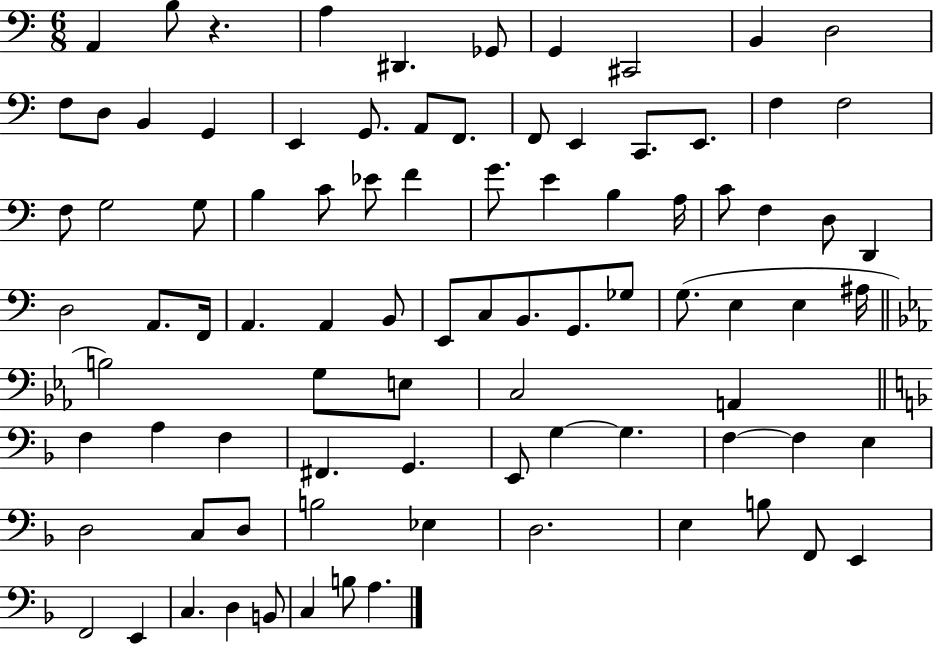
A2/q B3/e R/q. A3/q D#2/q. Gb2/e G2/q C#2/h B2/q D3/h F3/e D3/e B2/q G2/q E2/q G2/e. A2/e F2/e. F2/e E2/q C2/e. E2/e. F3/q F3/h F3/e G3/h G3/e B3/q C4/e Eb4/e F4/q G4/e. E4/q B3/q A3/s C4/e F3/q D3/e D2/q D3/h A2/e. F2/s A2/q. A2/q B2/e E2/e C3/e B2/e. G2/e. Gb3/e G3/e. E3/q E3/q A#3/s B3/h G3/e E3/e C3/h A2/q F3/q A3/q F3/q F#2/q. G2/q. E2/e G3/q G3/q. F3/q F3/q E3/q D3/h C3/e D3/e B3/h Eb3/q D3/h. E3/q B3/e F2/e E2/q F2/h E2/q C3/q. D3/q B2/e C3/q B3/e A3/q.